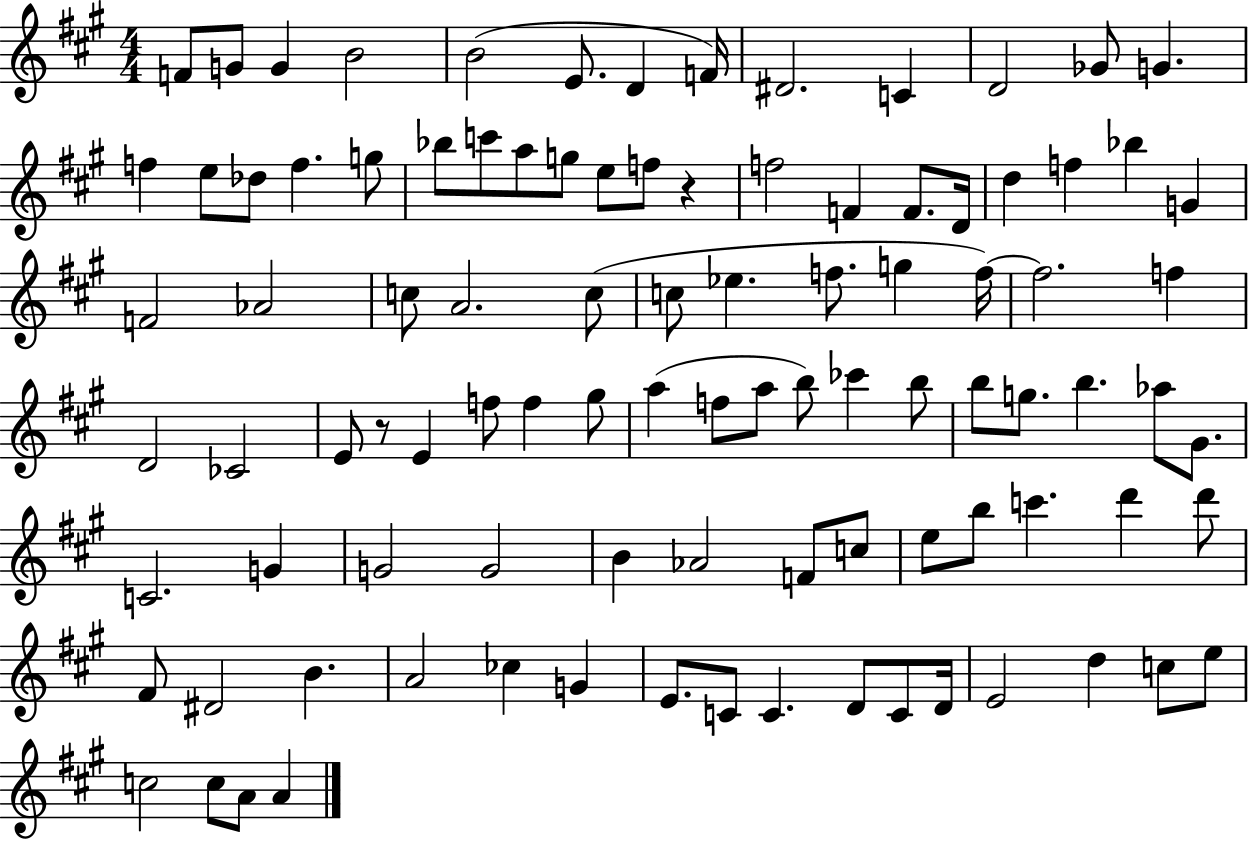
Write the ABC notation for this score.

X:1
T:
M:4/4
L:1/8
K:A
=F =G =G2 B4 | (B4 E3/2 D2 =F/2) | ^D6 =C2 | D4 _G =G3 |
=f2 e _d =f3 =g | _b =c' a =g e =f z2 | =f4 =F2 =F3/2 D/2 | d2 =f2 _b2 =G2 |
=F4 _A4 | =c A6 (=c | =c _e3 =f3/2 =g2 =f/2-) | =f6 =f2 |
D4 _C4 | E z E2 =f =f2 g | (a2 =f a b) _c'2 b | b =g3/2 b3 _a ^G3/2 |
=C6 =G2 | =G4 =G4 | B2 _A4 =F =c | e b =c'3 d'2 d' |
F ^D4 B3 | A4 _c2 =G2 | E3/2 =C =C3 D =C D/2 | E4 d2 =c e |
=c4 =c A A2 |]